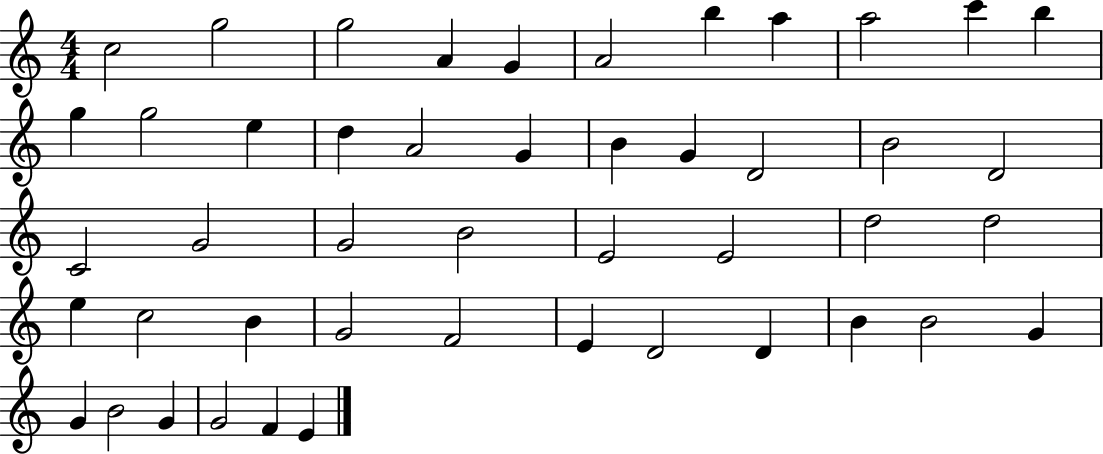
{
  \clef treble
  \numericTimeSignature
  \time 4/4
  \key c \major
  c''2 g''2 | g''2 a'4 g'4 | a'2 b''4 a''4 | a''2 c'''4 b''4 | \break g''4 g''2 e''4 | d''4 a'2 g'4 | b'4 g'4 d'2 | b'2 d'2 | \break c'2 g'2 | g'2 b'2 | e'2 e'2 | d''2 d''2 | \break e''4 c''2 b'4 | g'2 f'2 | e'4 d'2 d'4 | b'4 b'2 g'4 | \break g'4 b'2 g'4 | g'2 f'4 e'4 | \bar "|."
}